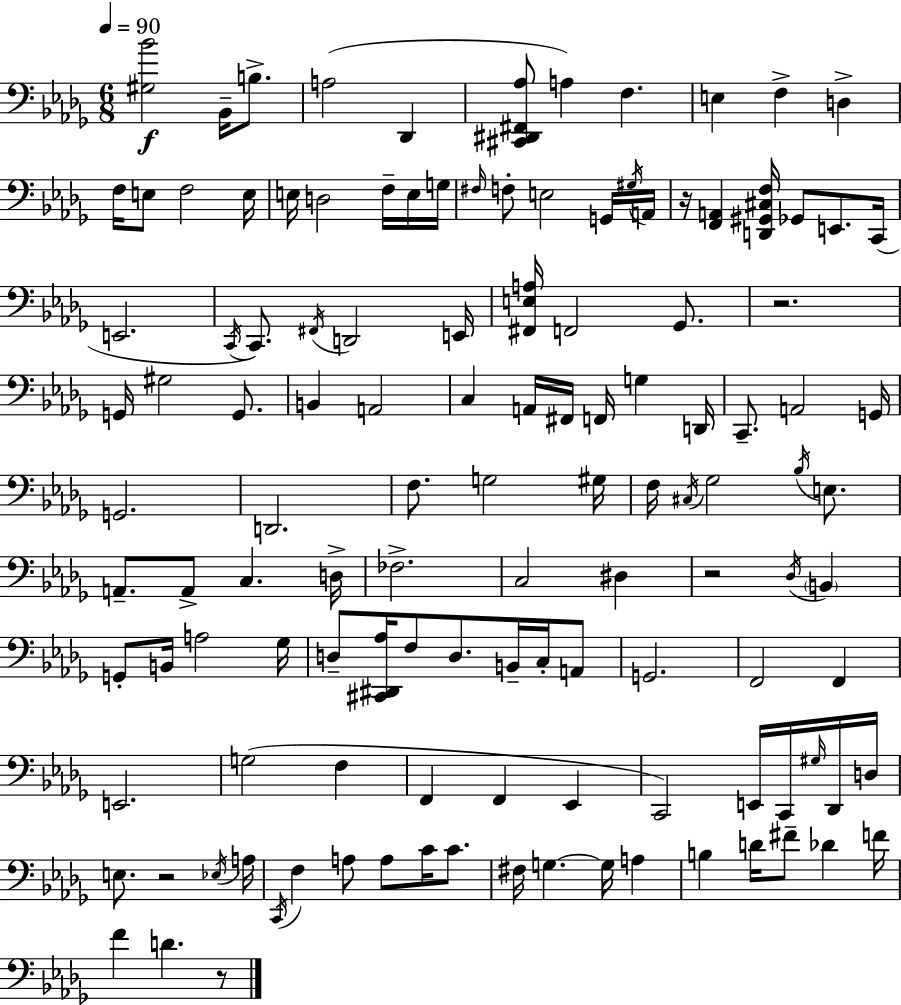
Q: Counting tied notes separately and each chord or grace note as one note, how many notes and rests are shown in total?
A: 124